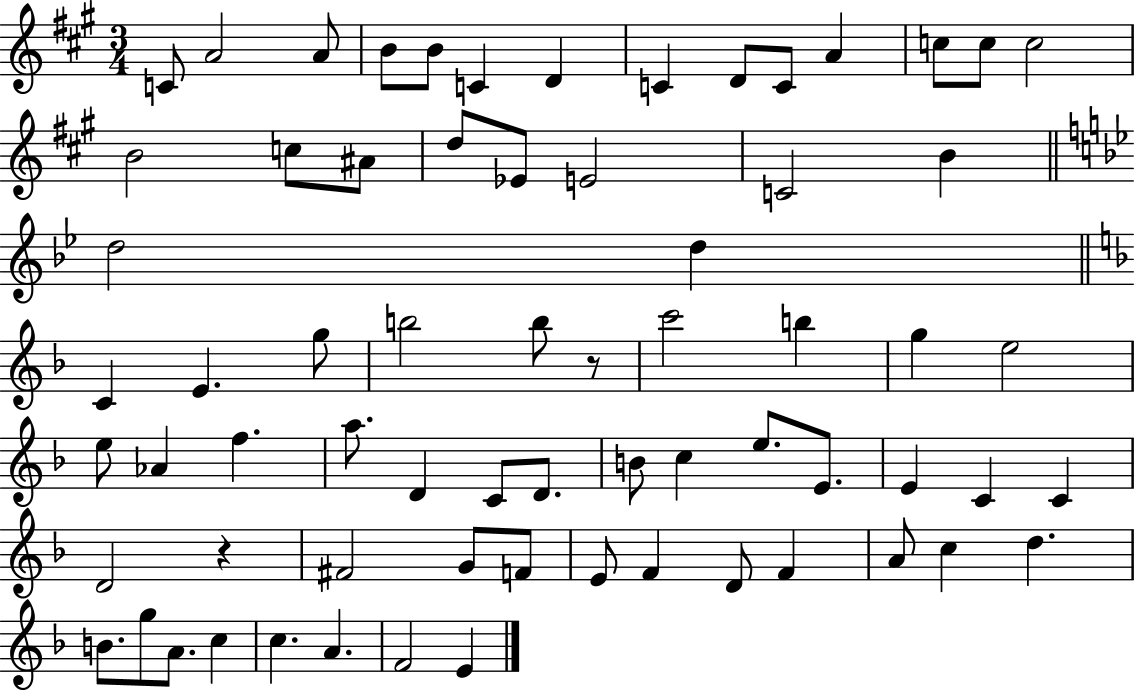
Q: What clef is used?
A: treble